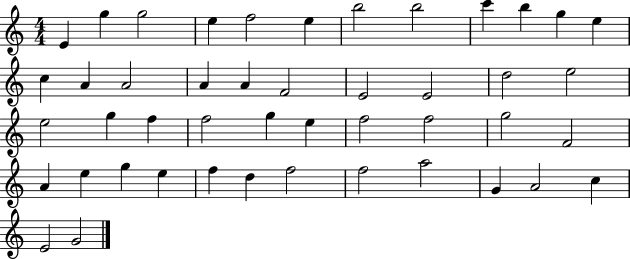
E4/q G5/q G5/h E5/q F5/h E5/q B5/h B5/h C6/q B5/q G5/q E5/q C5/q A4/q A4/h A4/q A4/q F4/h E4/h E4/h D5/h E5/h E5/h G5/q F5/q F5/h G5/q E5/q F5/h F5/h G5/h F4/h A4/q E5/q G5/q E5/q F5/q D5/q F5/h F5/h A5/h G4/q A4/h C5/q E4/h G4/h